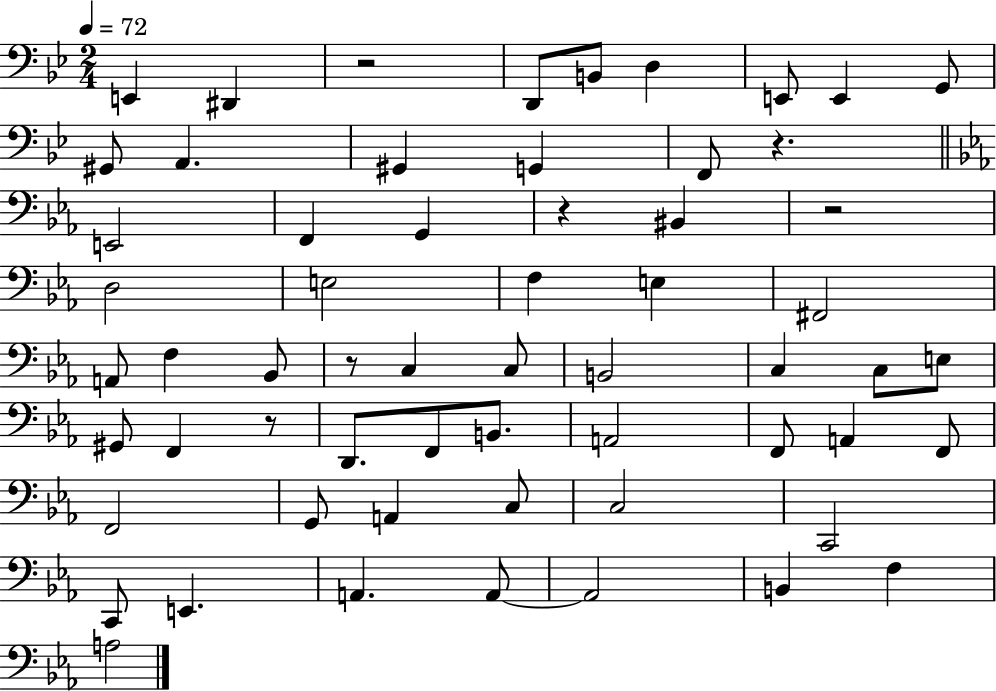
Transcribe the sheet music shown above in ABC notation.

X:1
T:
M:2/4
L:1/8
Q:1/4=72
K:Bb clef=bass
=E,,2 ^D,,2 | z4 | D,, =B,, D,2 | =E,, =E,,2 G,, |
^G,, A,,3 | ^G,,2 =G,,2 | F,, z3 ||
K:Eb clef=bass
=E,,4 | F,,2 G,,2 | z2 ^B,,2 | z4 |
D,4 | =E,4 | F,2 =E,2 | ^F,,4 |
=A,, F,2 B,, | z C,2 C, | =B,,4 | C,2 C, =E, |
^G,, F,,2 z | D,,3/2 F,, =B,,3/2 | =A,,4 | F,, =A,,2 F,, |
F,,4 | G,, =A,,2 C, | C,4 | C,,4 |
C,, =E,,3 | =A,,3 =A,,- | =A,,4 | =B,,2 F,2 |
=A,4 |]